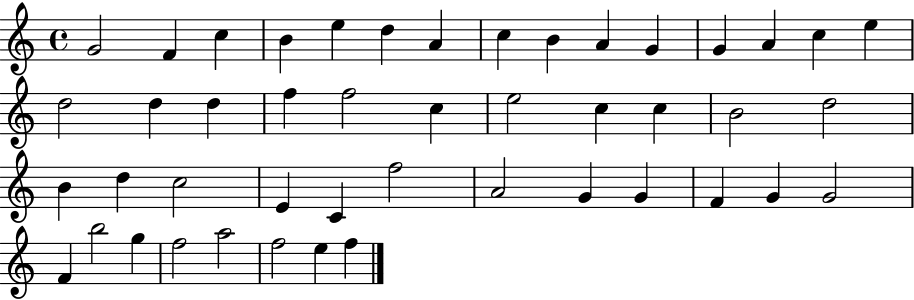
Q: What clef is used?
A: treble